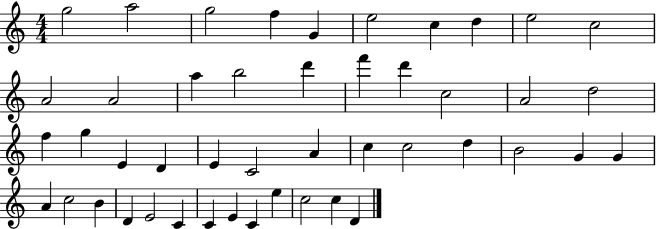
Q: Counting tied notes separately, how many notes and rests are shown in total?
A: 46